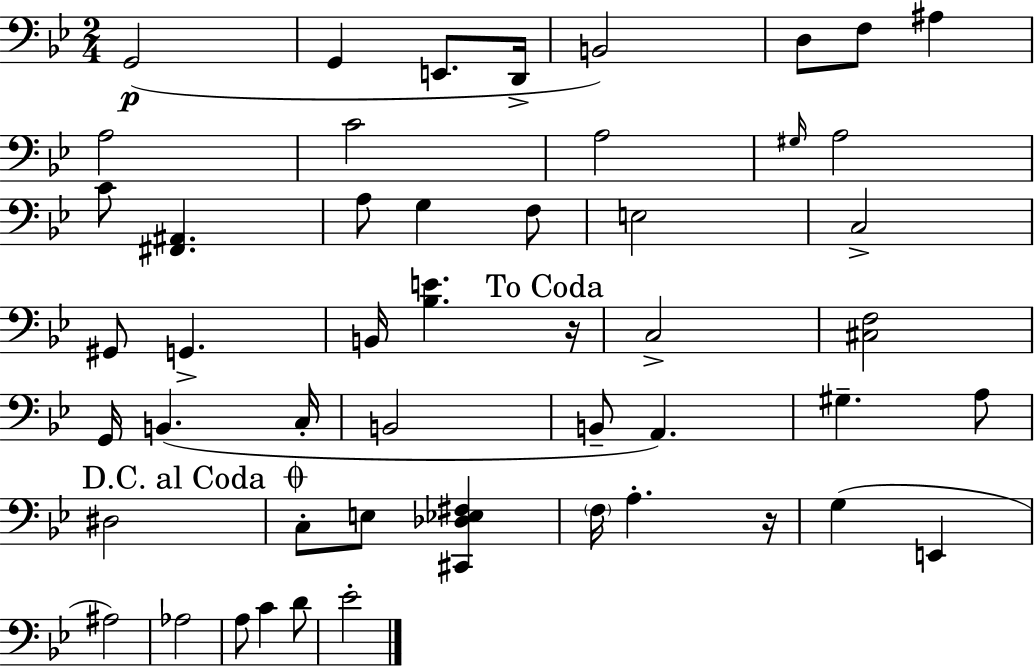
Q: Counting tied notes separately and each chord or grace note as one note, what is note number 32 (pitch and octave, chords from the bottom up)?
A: A2